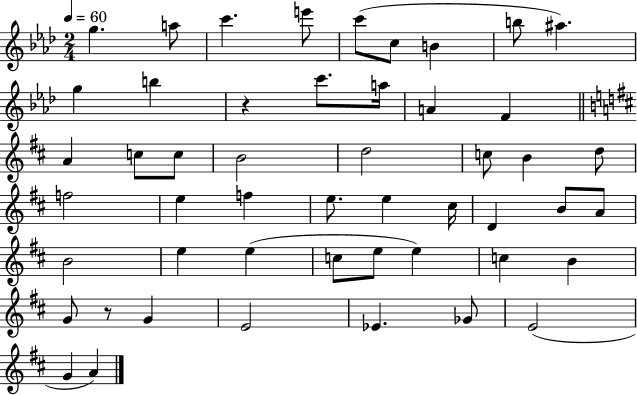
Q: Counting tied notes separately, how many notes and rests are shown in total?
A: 50